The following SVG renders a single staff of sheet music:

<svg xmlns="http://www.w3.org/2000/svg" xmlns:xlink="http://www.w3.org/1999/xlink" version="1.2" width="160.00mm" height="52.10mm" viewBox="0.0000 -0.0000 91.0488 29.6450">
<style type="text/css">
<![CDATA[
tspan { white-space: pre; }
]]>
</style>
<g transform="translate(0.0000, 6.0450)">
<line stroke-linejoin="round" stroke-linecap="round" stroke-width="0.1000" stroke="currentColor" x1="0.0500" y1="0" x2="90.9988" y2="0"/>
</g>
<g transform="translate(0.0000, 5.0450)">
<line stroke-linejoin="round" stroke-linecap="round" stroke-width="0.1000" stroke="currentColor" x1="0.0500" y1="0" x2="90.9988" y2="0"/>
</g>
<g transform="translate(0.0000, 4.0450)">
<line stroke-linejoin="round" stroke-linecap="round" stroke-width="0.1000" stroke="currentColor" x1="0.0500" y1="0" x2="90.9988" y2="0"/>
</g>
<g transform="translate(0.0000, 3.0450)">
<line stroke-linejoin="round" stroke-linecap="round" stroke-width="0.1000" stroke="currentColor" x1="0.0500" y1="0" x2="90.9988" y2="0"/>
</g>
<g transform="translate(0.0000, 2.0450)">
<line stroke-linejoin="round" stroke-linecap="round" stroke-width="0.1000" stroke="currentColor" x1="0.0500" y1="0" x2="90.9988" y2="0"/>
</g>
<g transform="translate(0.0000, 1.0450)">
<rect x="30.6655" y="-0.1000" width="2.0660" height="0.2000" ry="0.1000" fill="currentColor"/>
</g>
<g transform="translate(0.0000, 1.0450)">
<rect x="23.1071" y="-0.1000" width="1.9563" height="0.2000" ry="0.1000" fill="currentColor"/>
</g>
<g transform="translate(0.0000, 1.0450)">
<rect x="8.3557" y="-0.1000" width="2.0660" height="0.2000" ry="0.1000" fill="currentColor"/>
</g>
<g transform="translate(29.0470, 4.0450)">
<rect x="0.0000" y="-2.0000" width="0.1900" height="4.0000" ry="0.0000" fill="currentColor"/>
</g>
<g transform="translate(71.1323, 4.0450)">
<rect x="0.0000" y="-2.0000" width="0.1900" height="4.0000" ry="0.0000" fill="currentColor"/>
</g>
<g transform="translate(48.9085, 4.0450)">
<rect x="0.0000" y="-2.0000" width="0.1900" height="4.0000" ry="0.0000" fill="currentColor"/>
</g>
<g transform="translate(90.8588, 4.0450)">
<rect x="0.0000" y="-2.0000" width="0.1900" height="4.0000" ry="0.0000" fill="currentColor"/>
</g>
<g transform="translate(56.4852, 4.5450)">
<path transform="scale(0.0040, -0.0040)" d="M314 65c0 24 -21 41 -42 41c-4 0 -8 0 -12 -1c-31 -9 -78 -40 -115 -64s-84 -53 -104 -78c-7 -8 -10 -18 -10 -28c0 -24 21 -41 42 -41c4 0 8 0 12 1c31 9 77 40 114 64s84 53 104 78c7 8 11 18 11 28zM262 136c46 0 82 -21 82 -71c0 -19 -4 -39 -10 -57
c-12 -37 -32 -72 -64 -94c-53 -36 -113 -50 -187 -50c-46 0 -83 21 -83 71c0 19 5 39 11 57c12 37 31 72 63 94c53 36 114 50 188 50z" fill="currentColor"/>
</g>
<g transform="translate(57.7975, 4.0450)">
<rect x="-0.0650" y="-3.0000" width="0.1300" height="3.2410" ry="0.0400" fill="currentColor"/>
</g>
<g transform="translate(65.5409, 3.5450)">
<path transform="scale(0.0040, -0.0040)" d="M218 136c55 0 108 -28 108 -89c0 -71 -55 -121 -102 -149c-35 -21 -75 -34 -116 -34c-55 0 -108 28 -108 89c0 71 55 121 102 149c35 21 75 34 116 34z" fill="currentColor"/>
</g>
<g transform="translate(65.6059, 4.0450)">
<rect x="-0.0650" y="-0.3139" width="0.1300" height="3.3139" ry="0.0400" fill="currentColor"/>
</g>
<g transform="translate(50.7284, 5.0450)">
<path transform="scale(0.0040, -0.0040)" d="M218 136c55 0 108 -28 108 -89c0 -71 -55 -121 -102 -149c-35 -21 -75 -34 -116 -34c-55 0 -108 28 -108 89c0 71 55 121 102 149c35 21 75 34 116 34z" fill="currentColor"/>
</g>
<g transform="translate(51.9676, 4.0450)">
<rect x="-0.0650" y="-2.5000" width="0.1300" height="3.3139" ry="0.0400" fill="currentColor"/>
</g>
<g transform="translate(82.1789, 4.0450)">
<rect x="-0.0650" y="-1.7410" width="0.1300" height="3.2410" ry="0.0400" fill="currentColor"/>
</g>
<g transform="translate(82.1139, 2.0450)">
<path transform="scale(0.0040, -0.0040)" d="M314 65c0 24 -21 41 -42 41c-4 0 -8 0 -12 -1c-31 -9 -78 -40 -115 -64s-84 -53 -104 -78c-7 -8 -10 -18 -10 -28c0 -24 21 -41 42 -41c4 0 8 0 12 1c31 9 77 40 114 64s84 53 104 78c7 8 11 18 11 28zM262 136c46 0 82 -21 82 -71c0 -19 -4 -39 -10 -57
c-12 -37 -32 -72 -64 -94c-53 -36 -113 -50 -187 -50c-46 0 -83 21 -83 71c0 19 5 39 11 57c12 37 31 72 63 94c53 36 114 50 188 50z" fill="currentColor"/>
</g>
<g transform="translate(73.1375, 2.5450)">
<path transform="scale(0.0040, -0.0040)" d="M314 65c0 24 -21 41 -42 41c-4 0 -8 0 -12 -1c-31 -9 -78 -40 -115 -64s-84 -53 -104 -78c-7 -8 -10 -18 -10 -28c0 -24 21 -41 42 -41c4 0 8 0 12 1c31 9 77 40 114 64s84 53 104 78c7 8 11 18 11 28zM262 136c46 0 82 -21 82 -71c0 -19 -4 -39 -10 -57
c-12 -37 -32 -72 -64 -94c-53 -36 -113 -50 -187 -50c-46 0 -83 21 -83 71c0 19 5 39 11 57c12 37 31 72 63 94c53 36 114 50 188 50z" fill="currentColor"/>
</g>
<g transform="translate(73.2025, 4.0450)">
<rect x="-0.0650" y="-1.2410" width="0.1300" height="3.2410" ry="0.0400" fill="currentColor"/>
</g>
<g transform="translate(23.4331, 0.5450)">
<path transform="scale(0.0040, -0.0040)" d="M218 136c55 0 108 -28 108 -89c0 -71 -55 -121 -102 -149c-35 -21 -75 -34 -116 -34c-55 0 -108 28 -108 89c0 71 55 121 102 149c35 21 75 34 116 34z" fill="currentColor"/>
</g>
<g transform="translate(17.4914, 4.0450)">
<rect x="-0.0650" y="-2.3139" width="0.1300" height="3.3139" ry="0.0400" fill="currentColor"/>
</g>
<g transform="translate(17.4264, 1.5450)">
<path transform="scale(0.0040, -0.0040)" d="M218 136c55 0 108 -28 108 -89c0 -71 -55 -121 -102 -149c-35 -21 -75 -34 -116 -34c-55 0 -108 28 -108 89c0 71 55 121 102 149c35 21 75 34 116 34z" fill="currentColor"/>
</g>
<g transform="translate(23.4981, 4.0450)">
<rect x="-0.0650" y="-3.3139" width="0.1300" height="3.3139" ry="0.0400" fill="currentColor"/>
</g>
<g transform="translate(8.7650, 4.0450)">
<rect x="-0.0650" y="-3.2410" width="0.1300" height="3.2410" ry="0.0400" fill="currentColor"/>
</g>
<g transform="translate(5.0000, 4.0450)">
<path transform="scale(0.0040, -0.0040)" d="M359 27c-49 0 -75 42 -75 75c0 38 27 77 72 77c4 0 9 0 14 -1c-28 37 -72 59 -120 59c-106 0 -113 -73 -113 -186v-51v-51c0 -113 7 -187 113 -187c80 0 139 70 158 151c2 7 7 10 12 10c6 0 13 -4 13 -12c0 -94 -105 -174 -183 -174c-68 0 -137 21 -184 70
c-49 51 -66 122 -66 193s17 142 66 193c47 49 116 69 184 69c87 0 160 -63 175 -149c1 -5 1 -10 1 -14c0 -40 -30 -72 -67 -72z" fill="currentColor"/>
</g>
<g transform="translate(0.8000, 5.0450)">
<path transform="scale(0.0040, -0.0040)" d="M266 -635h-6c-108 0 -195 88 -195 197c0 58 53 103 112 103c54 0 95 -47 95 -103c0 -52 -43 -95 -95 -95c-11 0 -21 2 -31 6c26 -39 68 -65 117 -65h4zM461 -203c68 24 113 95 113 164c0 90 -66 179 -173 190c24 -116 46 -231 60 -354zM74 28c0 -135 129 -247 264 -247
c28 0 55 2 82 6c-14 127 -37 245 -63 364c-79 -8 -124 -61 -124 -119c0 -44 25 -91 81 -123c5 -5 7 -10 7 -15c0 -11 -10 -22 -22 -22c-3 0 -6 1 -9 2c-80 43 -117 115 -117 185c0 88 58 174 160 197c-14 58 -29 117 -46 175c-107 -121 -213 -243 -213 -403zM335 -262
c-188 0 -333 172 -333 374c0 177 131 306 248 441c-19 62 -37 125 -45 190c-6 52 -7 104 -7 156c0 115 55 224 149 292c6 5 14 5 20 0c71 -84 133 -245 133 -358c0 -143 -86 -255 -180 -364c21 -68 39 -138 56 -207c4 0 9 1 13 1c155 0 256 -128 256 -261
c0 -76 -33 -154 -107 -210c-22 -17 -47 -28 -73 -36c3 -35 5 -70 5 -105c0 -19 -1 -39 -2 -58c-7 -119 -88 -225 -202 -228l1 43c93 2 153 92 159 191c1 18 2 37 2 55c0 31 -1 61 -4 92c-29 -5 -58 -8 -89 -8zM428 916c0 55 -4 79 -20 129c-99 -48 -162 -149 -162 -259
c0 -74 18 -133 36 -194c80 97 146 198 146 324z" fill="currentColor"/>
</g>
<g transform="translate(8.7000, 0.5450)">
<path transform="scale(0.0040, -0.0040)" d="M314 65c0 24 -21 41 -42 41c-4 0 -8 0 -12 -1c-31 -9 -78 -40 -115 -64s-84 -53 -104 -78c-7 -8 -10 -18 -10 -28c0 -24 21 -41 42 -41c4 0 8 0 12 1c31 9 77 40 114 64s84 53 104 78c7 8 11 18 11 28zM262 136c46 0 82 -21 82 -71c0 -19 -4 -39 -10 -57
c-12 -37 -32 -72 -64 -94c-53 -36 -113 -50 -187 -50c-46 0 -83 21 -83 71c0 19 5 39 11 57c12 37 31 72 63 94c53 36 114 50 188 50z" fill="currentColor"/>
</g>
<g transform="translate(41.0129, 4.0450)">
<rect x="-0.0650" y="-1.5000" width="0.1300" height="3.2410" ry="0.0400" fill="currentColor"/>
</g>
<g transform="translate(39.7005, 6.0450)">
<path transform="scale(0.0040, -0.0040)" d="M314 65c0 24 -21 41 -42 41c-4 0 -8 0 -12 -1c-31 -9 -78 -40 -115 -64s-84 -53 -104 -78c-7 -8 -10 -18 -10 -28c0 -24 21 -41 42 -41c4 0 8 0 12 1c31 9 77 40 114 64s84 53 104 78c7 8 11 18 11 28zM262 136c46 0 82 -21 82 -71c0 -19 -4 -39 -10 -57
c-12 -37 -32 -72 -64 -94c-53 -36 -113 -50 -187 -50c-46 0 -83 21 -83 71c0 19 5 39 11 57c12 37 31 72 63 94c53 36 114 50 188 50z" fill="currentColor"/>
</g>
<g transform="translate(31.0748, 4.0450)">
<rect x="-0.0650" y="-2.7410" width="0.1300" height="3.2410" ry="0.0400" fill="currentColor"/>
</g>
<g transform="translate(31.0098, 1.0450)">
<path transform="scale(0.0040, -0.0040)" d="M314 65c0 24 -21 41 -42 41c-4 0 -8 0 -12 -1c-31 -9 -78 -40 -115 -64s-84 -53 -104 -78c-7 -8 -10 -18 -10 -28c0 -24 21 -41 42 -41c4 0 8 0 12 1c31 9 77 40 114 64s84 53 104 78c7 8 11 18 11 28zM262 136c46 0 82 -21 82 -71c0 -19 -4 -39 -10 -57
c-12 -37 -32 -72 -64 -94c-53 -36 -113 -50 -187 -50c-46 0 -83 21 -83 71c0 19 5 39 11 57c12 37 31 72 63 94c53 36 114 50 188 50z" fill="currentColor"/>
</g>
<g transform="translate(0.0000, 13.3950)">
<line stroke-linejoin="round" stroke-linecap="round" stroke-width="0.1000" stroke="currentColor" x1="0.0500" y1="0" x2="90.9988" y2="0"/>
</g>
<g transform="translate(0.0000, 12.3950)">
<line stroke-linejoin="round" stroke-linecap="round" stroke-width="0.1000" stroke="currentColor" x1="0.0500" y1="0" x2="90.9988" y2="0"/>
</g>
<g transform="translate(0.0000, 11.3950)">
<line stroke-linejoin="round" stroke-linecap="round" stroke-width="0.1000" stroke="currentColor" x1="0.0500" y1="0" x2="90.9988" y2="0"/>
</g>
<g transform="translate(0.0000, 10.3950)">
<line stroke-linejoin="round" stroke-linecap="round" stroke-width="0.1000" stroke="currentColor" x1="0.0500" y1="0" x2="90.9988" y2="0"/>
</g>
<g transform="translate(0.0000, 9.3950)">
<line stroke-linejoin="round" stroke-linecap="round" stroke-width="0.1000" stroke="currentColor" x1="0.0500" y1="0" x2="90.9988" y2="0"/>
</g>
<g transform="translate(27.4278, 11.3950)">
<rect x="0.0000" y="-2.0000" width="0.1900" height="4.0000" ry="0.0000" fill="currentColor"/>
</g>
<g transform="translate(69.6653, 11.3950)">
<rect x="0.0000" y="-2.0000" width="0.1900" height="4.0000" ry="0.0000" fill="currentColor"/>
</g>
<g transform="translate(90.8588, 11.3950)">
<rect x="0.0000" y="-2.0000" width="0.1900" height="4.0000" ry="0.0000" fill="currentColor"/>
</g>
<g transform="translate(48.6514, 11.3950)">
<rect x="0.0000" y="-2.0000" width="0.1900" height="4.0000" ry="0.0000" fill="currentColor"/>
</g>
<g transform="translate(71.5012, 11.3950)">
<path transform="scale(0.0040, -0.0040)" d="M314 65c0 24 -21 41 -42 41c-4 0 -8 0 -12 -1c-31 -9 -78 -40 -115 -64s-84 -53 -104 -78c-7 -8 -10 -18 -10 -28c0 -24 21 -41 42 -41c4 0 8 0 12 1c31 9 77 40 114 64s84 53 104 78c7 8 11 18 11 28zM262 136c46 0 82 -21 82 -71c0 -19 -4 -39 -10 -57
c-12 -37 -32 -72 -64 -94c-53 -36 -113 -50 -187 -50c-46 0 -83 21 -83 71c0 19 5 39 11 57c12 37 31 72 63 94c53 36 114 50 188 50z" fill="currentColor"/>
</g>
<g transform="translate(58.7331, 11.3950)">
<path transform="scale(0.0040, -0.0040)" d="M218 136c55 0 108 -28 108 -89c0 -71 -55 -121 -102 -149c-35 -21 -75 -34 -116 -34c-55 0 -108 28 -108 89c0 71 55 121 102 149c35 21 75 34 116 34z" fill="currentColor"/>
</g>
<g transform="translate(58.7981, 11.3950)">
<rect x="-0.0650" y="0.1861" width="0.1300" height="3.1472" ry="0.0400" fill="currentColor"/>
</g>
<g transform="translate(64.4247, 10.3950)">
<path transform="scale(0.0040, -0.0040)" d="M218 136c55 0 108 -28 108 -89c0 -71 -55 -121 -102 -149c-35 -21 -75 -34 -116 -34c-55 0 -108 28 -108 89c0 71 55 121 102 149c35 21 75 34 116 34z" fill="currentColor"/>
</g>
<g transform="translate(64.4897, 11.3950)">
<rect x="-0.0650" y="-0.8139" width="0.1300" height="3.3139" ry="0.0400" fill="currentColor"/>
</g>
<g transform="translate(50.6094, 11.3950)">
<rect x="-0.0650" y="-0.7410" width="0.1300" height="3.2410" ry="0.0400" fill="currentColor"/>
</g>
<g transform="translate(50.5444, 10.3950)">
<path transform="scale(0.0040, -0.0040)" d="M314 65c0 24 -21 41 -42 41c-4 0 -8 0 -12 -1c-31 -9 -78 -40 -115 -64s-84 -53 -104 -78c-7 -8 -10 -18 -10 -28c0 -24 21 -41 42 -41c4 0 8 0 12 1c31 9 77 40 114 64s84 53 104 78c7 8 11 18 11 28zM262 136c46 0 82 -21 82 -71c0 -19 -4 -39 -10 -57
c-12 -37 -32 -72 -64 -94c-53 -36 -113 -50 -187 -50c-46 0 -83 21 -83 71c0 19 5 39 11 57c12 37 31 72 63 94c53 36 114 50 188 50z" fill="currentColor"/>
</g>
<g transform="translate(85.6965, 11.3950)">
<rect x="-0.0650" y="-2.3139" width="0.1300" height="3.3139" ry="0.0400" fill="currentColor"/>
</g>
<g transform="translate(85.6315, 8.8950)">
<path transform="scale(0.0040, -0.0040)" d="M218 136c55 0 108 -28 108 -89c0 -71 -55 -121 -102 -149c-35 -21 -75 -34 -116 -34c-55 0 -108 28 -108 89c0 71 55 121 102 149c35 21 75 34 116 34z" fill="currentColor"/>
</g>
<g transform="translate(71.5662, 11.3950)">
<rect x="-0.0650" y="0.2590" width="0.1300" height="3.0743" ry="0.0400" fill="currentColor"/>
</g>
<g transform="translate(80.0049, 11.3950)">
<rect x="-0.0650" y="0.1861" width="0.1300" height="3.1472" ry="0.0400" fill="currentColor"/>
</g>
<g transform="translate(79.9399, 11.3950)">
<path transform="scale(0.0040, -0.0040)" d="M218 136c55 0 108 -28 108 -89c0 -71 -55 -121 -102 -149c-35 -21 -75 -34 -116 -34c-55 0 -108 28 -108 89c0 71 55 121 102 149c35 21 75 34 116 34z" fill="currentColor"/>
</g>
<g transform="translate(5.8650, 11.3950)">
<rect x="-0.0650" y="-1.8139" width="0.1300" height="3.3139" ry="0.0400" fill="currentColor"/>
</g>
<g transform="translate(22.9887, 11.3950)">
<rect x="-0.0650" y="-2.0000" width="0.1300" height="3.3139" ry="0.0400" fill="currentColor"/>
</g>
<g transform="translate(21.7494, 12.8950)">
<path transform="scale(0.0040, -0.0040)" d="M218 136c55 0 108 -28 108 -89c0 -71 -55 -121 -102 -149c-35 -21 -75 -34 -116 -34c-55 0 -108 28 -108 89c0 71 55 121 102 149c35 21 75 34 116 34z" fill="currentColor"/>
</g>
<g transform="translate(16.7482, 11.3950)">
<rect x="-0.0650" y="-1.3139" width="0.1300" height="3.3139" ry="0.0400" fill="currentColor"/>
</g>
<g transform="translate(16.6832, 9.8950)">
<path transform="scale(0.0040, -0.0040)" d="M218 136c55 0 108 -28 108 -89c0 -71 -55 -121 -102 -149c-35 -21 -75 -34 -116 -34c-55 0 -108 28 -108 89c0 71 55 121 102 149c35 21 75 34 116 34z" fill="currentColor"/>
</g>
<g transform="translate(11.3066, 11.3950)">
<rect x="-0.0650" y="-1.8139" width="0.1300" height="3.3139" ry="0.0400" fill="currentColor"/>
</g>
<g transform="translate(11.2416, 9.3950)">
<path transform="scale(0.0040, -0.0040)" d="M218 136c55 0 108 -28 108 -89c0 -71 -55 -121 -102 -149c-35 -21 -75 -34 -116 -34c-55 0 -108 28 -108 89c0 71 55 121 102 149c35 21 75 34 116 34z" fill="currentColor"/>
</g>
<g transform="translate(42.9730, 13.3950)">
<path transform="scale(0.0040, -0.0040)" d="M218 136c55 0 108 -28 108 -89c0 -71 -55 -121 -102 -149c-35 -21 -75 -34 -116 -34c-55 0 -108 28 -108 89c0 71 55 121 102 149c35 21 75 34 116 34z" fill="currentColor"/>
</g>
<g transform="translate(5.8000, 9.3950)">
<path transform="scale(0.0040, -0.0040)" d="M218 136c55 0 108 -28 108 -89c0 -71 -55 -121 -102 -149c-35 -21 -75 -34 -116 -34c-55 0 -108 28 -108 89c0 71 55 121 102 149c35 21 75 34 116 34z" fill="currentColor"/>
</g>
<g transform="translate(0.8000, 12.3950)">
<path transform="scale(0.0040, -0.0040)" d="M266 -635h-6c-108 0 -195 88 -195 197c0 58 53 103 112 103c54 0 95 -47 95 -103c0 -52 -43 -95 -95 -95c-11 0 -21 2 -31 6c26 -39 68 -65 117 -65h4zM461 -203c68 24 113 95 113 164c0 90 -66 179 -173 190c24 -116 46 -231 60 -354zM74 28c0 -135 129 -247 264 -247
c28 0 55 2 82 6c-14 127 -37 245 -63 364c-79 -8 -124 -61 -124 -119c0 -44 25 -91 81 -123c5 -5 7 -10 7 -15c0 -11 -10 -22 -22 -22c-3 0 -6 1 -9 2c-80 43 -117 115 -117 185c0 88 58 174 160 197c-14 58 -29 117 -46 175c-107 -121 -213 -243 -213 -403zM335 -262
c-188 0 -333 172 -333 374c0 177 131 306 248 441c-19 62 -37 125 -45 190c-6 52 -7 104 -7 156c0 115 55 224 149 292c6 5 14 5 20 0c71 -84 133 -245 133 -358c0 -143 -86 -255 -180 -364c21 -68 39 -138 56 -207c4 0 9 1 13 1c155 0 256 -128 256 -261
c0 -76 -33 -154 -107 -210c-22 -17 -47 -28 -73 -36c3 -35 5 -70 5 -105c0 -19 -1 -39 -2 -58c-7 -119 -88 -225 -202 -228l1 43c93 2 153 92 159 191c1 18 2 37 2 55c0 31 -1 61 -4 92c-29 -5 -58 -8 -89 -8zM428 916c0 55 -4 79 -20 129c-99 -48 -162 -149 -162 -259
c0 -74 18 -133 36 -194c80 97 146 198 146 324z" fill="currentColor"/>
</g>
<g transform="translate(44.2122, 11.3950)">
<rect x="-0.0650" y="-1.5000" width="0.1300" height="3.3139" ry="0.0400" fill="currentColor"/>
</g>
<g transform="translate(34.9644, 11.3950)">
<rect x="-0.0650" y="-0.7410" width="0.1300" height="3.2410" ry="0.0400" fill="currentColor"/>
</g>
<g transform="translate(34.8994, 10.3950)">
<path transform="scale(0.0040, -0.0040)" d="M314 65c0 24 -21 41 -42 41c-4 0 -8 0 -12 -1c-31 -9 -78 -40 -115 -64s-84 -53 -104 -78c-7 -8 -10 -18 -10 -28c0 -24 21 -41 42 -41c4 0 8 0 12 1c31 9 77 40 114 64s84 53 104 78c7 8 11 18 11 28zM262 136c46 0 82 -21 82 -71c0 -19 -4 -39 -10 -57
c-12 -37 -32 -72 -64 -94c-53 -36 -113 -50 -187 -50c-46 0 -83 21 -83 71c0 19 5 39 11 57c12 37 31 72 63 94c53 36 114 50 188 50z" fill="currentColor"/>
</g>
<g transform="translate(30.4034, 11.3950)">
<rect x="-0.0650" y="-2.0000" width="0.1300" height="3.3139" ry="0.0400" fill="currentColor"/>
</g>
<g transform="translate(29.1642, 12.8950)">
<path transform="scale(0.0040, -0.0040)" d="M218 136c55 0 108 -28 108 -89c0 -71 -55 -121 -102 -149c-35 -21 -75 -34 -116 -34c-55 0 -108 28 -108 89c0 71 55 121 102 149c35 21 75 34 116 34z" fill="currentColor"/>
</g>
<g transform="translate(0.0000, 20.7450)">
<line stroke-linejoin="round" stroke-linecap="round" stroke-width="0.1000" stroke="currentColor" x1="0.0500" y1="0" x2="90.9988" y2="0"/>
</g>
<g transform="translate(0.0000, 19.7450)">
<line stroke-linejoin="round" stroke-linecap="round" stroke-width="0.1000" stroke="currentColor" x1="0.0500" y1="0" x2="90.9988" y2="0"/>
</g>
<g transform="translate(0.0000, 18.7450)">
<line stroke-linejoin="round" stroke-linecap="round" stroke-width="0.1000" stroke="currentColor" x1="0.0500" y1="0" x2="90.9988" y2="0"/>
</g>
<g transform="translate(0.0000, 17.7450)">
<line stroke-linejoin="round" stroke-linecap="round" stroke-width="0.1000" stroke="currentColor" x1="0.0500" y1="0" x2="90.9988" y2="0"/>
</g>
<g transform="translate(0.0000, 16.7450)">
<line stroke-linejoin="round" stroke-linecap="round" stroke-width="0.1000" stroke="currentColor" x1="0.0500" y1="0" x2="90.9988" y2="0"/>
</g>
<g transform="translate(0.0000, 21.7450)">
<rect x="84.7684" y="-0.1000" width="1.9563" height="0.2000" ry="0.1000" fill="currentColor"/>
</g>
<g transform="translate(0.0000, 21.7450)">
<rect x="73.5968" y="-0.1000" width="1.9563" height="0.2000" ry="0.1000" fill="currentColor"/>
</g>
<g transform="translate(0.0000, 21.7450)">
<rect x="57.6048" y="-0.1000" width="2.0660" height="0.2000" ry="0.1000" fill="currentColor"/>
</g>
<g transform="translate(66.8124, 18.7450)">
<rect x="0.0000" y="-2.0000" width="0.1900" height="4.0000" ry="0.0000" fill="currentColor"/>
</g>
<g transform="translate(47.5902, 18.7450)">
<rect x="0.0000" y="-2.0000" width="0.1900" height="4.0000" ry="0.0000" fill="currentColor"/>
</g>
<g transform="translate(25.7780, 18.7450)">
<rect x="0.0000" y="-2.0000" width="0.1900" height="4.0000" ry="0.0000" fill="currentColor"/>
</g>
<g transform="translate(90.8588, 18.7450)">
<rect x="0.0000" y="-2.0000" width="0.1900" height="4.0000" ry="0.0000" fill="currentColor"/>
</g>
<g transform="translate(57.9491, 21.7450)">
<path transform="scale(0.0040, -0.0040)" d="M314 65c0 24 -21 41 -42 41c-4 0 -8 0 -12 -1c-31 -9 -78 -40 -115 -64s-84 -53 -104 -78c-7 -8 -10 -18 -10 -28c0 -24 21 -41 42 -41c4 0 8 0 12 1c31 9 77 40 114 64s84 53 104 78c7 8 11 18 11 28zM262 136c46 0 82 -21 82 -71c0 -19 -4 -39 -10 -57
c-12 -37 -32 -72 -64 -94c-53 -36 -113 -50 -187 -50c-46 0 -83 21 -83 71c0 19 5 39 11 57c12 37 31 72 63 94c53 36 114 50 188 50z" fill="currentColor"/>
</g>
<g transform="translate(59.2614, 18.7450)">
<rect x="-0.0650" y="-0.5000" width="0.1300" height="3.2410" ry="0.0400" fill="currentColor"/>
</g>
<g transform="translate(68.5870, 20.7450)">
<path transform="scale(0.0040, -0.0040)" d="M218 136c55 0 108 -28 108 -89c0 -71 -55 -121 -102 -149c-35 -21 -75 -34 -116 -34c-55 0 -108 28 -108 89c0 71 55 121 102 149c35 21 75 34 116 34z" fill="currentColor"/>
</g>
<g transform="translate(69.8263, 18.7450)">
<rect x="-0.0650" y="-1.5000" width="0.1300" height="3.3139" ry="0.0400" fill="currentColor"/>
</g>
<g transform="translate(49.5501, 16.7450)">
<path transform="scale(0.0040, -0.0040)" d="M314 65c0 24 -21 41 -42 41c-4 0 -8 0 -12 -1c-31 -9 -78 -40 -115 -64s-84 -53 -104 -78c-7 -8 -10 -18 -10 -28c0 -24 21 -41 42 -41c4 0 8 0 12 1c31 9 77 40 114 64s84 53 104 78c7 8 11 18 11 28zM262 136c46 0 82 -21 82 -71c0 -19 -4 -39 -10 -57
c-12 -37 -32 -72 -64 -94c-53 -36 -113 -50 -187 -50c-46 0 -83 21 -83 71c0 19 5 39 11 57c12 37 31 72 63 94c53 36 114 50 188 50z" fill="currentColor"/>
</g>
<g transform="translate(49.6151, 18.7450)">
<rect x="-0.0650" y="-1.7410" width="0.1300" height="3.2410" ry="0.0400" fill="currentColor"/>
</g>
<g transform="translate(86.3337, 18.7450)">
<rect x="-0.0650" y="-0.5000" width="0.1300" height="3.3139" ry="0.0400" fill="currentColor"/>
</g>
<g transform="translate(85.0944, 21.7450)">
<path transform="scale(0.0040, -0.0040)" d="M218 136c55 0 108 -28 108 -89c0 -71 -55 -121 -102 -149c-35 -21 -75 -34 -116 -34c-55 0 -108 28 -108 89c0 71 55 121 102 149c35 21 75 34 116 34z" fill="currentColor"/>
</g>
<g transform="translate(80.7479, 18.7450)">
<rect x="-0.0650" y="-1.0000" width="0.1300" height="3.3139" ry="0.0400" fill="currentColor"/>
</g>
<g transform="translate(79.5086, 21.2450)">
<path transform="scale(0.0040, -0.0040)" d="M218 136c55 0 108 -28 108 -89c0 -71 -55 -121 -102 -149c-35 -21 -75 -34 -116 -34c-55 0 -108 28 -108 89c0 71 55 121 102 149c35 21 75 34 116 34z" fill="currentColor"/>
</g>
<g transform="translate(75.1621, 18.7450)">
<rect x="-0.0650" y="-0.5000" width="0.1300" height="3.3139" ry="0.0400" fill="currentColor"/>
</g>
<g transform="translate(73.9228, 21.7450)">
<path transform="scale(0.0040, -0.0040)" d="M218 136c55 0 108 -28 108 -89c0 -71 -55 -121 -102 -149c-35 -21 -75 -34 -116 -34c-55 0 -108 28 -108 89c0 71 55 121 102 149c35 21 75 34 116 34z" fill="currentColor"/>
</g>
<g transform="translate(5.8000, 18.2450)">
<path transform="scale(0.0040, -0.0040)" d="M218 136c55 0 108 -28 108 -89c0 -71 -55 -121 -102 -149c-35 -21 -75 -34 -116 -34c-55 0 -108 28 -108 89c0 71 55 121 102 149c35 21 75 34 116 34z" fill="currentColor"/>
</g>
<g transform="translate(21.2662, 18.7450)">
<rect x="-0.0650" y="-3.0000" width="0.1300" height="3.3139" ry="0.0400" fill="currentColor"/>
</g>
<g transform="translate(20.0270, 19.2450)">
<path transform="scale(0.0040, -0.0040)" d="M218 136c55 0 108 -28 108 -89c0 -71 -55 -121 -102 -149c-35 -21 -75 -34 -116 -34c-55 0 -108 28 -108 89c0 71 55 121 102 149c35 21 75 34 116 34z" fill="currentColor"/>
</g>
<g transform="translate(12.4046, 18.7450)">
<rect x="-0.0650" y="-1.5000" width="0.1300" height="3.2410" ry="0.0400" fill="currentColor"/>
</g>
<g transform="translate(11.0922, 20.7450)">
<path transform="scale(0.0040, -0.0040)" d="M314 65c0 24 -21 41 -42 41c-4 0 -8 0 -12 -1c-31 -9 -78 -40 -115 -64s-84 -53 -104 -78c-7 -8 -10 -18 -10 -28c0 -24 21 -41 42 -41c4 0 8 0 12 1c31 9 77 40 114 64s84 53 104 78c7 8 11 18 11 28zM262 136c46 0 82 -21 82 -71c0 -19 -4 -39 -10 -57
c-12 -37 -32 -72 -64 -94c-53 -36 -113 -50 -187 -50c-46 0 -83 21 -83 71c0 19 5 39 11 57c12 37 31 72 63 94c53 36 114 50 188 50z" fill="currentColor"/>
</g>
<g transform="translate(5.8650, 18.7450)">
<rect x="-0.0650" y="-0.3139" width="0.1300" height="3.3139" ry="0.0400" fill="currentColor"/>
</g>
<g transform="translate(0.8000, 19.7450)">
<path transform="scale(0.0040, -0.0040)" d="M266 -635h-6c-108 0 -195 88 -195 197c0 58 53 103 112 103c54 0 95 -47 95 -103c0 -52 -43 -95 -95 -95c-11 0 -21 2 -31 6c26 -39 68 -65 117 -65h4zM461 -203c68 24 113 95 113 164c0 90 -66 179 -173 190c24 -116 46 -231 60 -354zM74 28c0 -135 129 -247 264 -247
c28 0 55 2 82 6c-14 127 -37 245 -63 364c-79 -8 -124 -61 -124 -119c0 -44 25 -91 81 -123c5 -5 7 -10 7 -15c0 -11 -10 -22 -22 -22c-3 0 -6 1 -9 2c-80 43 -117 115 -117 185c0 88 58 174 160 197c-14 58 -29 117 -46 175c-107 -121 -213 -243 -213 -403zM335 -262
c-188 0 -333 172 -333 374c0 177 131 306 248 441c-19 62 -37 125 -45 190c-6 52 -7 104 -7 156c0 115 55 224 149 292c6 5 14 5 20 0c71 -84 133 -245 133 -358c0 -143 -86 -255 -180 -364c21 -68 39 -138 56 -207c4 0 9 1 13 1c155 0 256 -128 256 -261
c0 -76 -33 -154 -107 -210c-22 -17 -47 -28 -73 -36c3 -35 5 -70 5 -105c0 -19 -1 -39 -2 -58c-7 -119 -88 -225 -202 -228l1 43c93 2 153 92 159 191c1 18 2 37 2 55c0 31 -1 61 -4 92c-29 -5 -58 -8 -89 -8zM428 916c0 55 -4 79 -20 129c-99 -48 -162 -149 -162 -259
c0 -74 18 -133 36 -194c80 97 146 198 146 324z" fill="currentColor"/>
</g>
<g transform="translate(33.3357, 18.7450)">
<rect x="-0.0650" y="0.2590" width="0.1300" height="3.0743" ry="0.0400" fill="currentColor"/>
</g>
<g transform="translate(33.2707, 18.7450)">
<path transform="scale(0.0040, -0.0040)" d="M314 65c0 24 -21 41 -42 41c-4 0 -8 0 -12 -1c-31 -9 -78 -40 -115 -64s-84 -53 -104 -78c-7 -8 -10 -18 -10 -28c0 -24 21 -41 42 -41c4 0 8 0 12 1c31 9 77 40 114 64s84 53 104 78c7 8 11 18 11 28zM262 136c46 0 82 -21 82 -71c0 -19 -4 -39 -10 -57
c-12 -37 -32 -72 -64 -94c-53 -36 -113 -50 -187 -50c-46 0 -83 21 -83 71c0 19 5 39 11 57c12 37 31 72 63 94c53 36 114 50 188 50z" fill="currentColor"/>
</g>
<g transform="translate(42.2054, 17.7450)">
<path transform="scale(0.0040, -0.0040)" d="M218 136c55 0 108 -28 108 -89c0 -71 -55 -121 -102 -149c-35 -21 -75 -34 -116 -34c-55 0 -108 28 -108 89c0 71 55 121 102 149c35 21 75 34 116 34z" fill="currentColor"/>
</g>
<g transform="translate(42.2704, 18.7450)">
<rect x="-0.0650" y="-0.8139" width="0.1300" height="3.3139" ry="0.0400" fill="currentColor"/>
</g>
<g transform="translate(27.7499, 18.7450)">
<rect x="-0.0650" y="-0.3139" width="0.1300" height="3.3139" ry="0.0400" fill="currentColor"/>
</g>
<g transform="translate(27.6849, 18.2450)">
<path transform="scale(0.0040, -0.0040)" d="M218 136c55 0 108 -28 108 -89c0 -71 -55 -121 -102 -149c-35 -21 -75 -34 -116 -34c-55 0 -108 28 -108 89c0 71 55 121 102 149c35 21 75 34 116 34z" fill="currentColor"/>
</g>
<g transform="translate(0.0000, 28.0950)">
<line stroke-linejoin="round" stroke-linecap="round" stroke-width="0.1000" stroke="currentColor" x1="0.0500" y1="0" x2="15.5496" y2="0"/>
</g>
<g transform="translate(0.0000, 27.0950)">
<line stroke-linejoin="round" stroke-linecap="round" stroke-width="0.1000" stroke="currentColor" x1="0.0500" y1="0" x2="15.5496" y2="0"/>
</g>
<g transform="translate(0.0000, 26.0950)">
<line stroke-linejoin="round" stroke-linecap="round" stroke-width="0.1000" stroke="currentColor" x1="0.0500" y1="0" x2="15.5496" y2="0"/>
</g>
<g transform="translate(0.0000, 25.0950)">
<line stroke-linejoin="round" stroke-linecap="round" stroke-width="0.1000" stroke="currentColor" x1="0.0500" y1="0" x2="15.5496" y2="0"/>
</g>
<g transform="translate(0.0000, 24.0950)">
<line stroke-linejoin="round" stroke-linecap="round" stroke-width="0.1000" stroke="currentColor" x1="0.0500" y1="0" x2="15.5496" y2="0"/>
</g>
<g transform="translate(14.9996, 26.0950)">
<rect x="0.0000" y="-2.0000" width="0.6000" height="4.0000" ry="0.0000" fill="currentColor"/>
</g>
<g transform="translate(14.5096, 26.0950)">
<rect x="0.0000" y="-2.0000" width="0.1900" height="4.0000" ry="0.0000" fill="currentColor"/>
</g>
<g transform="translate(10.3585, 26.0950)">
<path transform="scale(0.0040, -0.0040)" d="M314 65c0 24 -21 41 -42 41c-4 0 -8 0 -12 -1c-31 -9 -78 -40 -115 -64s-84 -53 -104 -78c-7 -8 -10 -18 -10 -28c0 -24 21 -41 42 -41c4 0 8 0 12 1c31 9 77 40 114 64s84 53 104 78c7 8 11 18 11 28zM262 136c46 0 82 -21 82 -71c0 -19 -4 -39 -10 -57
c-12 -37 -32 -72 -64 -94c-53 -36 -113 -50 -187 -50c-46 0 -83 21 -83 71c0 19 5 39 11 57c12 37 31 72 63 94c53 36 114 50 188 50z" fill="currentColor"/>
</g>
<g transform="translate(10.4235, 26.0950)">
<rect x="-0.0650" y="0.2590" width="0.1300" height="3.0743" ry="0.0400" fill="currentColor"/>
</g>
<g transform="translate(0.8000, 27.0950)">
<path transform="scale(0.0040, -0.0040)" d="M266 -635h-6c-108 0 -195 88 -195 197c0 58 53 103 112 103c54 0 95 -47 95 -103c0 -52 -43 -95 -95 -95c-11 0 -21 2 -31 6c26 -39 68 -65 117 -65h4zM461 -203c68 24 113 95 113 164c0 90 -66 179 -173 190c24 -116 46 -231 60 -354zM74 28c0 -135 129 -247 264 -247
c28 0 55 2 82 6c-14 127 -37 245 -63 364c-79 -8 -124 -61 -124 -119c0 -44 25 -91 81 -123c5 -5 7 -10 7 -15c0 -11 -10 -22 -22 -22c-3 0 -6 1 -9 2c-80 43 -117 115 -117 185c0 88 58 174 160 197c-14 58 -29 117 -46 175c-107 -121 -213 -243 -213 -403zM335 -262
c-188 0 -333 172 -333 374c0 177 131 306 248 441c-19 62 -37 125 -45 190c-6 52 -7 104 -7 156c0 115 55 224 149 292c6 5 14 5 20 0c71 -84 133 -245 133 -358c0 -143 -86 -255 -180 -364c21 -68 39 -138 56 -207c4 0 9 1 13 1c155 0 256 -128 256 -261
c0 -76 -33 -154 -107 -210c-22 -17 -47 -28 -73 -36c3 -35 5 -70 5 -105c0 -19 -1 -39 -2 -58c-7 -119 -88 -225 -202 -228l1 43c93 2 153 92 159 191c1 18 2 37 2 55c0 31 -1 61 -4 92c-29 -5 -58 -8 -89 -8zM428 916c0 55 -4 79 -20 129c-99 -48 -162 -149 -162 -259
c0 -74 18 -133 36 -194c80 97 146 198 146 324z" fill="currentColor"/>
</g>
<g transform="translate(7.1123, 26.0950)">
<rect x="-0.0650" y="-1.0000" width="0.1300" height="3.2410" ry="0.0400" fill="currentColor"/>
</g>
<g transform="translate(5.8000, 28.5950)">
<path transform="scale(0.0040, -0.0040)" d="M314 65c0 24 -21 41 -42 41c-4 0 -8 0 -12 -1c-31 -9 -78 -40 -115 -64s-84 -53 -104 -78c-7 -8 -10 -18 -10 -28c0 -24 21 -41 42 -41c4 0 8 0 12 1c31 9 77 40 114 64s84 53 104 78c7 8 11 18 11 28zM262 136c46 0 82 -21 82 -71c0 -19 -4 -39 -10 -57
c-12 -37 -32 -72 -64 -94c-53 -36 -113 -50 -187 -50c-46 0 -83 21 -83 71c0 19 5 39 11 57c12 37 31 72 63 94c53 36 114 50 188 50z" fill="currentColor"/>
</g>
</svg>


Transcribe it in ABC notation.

X:1
T:
M:C
L:1/8
K:C
b4 g2 b2 | a4 E4 | G2 A4 c2 | e4 f4 |
f2 f2 e2 F2 | F2 d4 E2 | d4 B2 d2 | B4 B2 g2 |
c2 E4 A2 | c2 B4 d2 | f4 C4 | E2 C2 D2 C2 |
D4 B4 |]